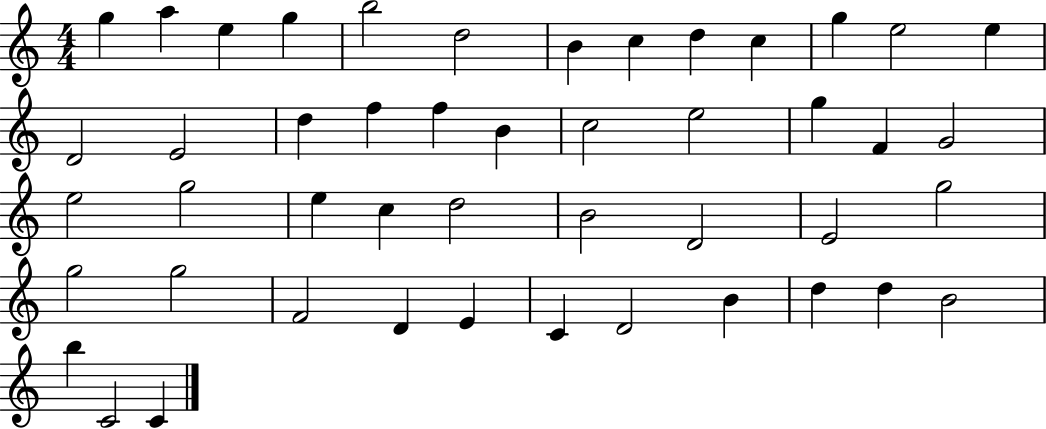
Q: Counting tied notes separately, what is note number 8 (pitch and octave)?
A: C5